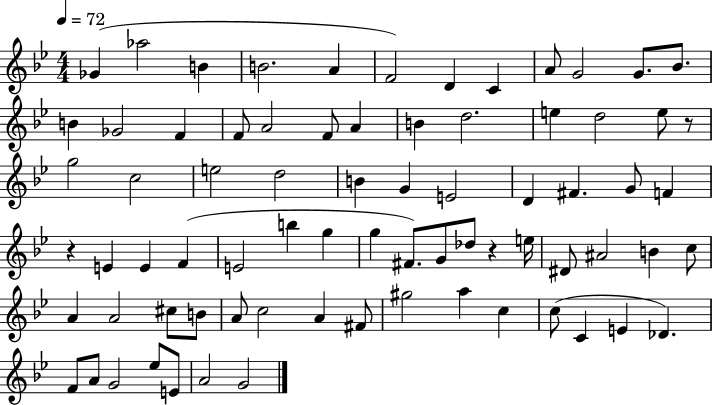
{
  \clef treble
  \numericTimeSignature
  \time 4/4
  \key bes \major
  \tempo 4 = 72
  ges'4( aes''2 b'4 | b'2. a'4 | f'2) d'4 c'4 | a'8 g'2 g'8. bes'8. | \break b'4 ges'2 f'4 | f'8 a'2 f'8 a'4 | b'4 d''2. | e''4 d''2 e''8 r8 | \break g''2 c''2 | e''2 d''2 | b'4 g'4 e'2 | d'4 fis'4. g'8 f'4 | \break r4 e'4 e'4 f'4( | e'2 b''4 g''4 | g''4 fis'8.) g'8 des''8 r4 e''16 | dis'8 ais'2 b'4 c''8 | \break a'4 a'2 cis''8 b'8 | a'8 c''2 a'4 fis'8 | gis''2 a''4 c''4 | c''8( c'4 e'4 des'4.) | \break f'8 a'8 g'2 ees''8 e'8 | a'2 g'2 | \bar "|."
}